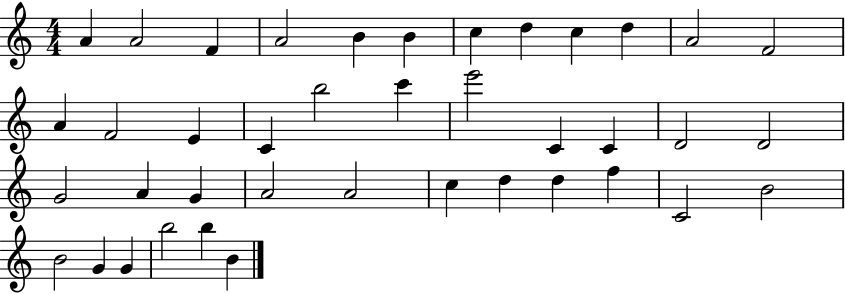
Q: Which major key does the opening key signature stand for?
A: C major